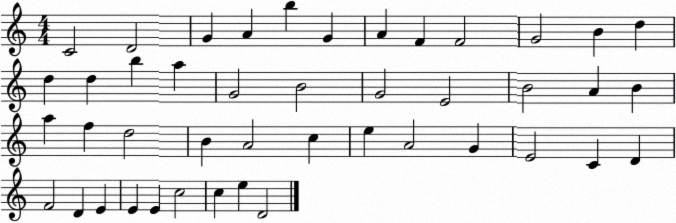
X:1
T:
M:4/4
L:1/8
K:C
C4 D4 | G2 A2 b2 G2 | A2 F2 F4 | G4 B2 d2 |
d2 d2 b2 a2 | G4 B4 | G4 E4 | B4 A2 B2 |
a2 f2 d4 | B2 A4 c2 | e2 A4 G2 | E4 C2 D2 |
F4 D2 E2 | E2 E2 c4 | c2 e2 D4 |]